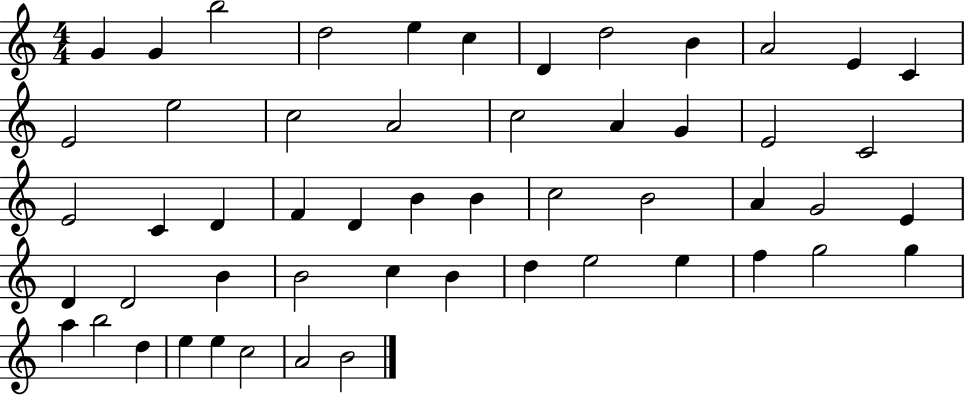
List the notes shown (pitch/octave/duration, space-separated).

G4/q G4/q B5/h D5/h E5/q C5/q D4/q D5/h B4/q A4/h E4/q C4/q E4/h E5/h C5/h A4/h C5/h A4/q G4/q E4/h C4/h E4/h C4/q D4/q F4/q D4/q B4/q B4/q C5/h B4/h A4/q G4/h E4/q D4/q D4/h B4/q B4/h C5/q B4/q D5/q E5/h E5/q F5/q G5/h G5/q A5/q B5/h D5/q E5/q E5/q C5/h A4/h B4/h